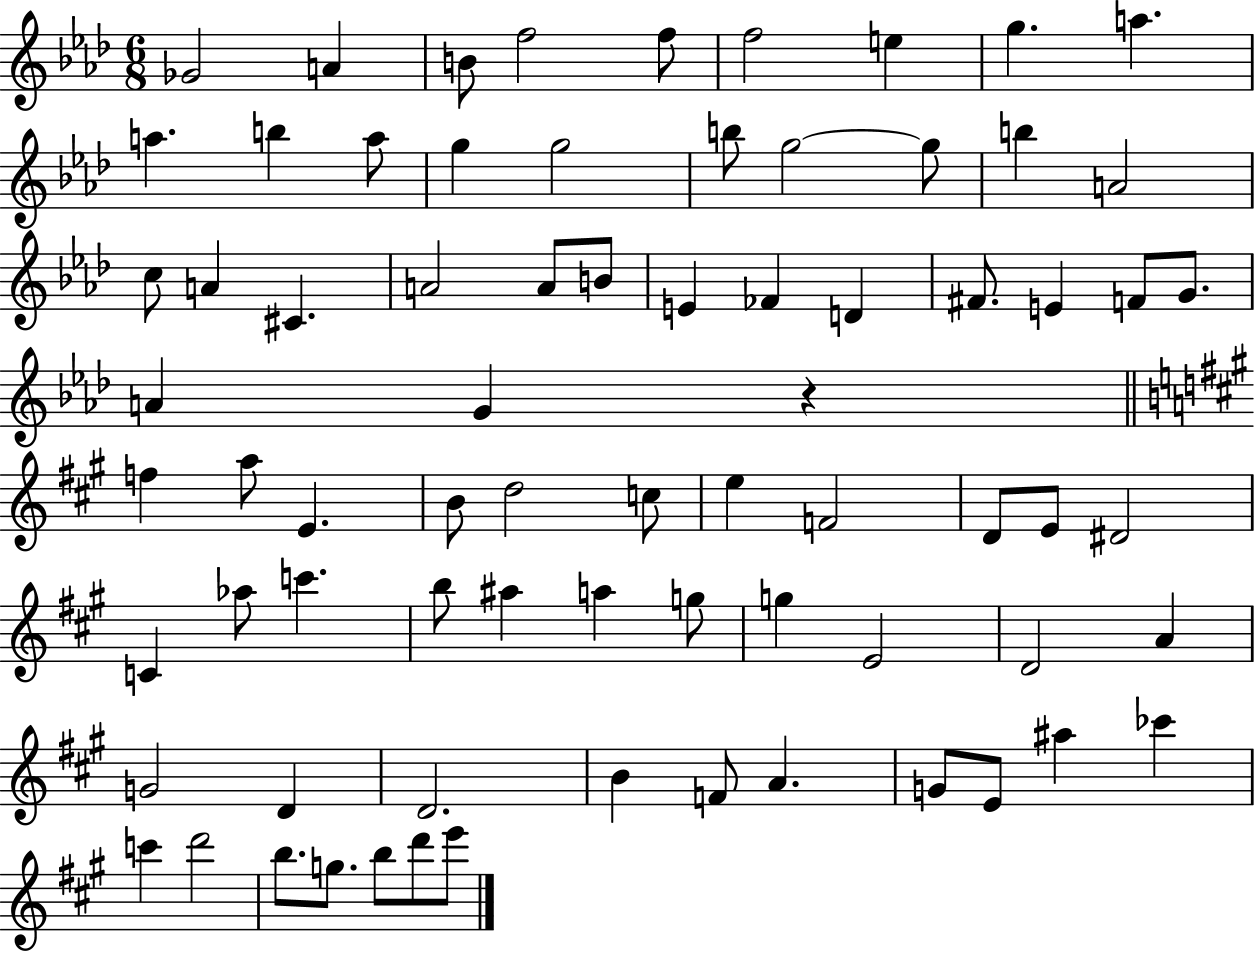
Gb4/h A4/q B4/e F5/h F5/e F5/h E5/q G5/q. A5/q. A5/q. B5/q A5/e G5/q G5/h B5/e G5/h G5/e B5/q A4/h C5/e A4/q C#4/q. A4/h A4/e B4/e E4/q Fb4/q D4/q F#4/e. E4/q F4/e G4/e. A4/q G4/q R/q F5/q A5/e E4/q. B4/e D5/h C5/e E5/q F4/h D4/e E4/e D#4/h C4/q Ab5/e C6/q. B5/e A#5/q A5/q G5/e G5/q E4/h D4/h A4/q G4/h D4/q D4/h. B4/q F4/e A4/q. G4/e E4/e A#5/q Cb6/q C6/q D6/h B5/e. G5/e. B5/e D6/e E6/e